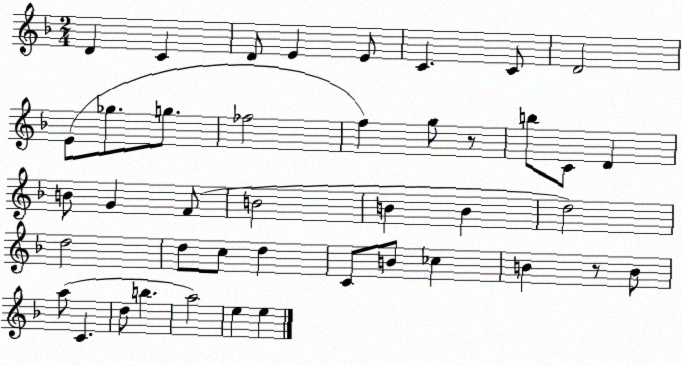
X:1
T:
M:2/4
L:1/8
K:F
D2 C2 | D E2 E | C3 C | D4 |
(E _g3/2 =g3/2 | _f4 | f2) g z | =b C D2 |
=B G2 (F | =B4 | =B2 =B2 | d4) |
d4 | d c d2 | C =B _c2 | =B2 z =B |
(a C3 | d =b3 | a4) | e2 e2 |]